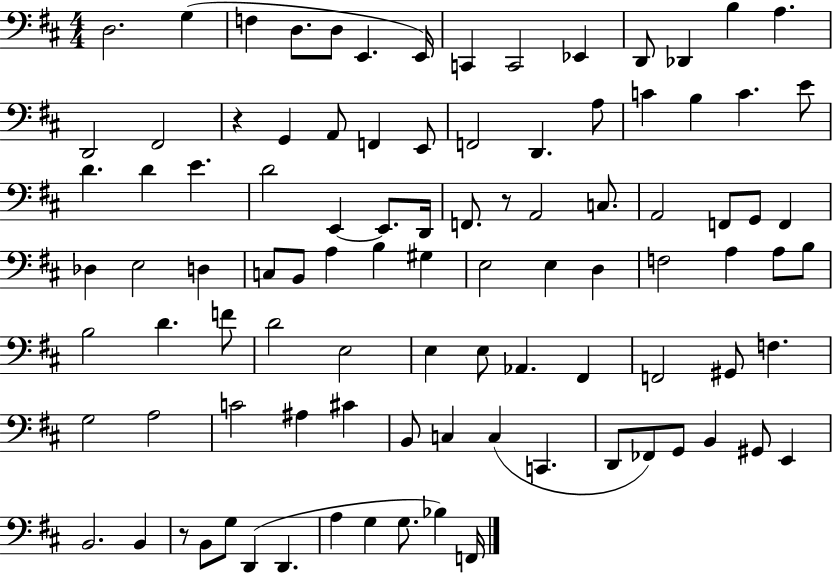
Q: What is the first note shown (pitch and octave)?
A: D3